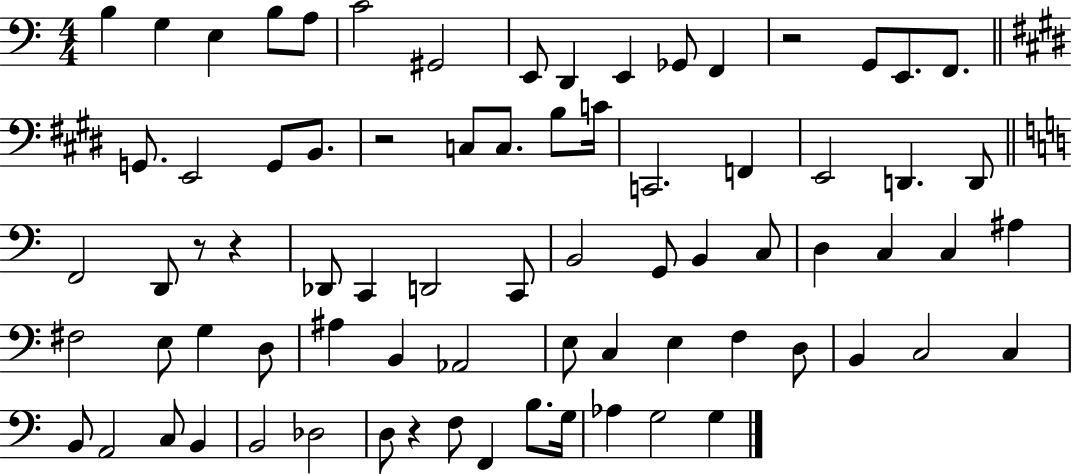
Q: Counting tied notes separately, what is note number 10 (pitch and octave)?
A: E2